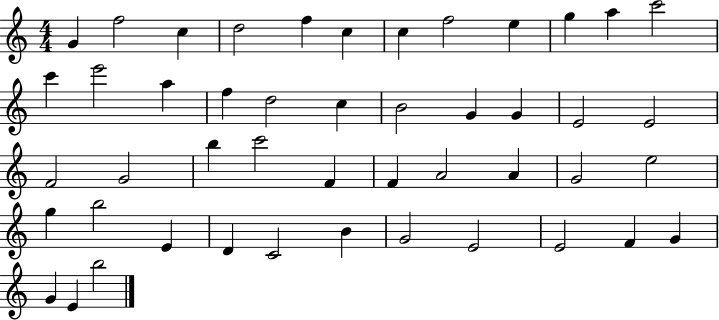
{
  \clef treble
  \numericTimeSignature
  \time 4/4
  \key c \major
  g'4 f''2 c''4 | d''2 f''4 c''4 | c''4 f''2 e''4 | g''4 a''4 c'''2 | \break c'''4 e'''2 a''4 | f''4 d''2 c''4 | b'2 g'4 g'4 | e'2 e'2 | \break f'2 g'2 | b''4 c'''2 f'4 | f'4 a'2 a'4 | g'2 e''2 | \break g''4 b''2 e'4 | d'4 c'2 b'4 | g'2 e'2 | e'2 f'4 g'4 | \break g'4 e'4 b''2 | \bar "|."
}